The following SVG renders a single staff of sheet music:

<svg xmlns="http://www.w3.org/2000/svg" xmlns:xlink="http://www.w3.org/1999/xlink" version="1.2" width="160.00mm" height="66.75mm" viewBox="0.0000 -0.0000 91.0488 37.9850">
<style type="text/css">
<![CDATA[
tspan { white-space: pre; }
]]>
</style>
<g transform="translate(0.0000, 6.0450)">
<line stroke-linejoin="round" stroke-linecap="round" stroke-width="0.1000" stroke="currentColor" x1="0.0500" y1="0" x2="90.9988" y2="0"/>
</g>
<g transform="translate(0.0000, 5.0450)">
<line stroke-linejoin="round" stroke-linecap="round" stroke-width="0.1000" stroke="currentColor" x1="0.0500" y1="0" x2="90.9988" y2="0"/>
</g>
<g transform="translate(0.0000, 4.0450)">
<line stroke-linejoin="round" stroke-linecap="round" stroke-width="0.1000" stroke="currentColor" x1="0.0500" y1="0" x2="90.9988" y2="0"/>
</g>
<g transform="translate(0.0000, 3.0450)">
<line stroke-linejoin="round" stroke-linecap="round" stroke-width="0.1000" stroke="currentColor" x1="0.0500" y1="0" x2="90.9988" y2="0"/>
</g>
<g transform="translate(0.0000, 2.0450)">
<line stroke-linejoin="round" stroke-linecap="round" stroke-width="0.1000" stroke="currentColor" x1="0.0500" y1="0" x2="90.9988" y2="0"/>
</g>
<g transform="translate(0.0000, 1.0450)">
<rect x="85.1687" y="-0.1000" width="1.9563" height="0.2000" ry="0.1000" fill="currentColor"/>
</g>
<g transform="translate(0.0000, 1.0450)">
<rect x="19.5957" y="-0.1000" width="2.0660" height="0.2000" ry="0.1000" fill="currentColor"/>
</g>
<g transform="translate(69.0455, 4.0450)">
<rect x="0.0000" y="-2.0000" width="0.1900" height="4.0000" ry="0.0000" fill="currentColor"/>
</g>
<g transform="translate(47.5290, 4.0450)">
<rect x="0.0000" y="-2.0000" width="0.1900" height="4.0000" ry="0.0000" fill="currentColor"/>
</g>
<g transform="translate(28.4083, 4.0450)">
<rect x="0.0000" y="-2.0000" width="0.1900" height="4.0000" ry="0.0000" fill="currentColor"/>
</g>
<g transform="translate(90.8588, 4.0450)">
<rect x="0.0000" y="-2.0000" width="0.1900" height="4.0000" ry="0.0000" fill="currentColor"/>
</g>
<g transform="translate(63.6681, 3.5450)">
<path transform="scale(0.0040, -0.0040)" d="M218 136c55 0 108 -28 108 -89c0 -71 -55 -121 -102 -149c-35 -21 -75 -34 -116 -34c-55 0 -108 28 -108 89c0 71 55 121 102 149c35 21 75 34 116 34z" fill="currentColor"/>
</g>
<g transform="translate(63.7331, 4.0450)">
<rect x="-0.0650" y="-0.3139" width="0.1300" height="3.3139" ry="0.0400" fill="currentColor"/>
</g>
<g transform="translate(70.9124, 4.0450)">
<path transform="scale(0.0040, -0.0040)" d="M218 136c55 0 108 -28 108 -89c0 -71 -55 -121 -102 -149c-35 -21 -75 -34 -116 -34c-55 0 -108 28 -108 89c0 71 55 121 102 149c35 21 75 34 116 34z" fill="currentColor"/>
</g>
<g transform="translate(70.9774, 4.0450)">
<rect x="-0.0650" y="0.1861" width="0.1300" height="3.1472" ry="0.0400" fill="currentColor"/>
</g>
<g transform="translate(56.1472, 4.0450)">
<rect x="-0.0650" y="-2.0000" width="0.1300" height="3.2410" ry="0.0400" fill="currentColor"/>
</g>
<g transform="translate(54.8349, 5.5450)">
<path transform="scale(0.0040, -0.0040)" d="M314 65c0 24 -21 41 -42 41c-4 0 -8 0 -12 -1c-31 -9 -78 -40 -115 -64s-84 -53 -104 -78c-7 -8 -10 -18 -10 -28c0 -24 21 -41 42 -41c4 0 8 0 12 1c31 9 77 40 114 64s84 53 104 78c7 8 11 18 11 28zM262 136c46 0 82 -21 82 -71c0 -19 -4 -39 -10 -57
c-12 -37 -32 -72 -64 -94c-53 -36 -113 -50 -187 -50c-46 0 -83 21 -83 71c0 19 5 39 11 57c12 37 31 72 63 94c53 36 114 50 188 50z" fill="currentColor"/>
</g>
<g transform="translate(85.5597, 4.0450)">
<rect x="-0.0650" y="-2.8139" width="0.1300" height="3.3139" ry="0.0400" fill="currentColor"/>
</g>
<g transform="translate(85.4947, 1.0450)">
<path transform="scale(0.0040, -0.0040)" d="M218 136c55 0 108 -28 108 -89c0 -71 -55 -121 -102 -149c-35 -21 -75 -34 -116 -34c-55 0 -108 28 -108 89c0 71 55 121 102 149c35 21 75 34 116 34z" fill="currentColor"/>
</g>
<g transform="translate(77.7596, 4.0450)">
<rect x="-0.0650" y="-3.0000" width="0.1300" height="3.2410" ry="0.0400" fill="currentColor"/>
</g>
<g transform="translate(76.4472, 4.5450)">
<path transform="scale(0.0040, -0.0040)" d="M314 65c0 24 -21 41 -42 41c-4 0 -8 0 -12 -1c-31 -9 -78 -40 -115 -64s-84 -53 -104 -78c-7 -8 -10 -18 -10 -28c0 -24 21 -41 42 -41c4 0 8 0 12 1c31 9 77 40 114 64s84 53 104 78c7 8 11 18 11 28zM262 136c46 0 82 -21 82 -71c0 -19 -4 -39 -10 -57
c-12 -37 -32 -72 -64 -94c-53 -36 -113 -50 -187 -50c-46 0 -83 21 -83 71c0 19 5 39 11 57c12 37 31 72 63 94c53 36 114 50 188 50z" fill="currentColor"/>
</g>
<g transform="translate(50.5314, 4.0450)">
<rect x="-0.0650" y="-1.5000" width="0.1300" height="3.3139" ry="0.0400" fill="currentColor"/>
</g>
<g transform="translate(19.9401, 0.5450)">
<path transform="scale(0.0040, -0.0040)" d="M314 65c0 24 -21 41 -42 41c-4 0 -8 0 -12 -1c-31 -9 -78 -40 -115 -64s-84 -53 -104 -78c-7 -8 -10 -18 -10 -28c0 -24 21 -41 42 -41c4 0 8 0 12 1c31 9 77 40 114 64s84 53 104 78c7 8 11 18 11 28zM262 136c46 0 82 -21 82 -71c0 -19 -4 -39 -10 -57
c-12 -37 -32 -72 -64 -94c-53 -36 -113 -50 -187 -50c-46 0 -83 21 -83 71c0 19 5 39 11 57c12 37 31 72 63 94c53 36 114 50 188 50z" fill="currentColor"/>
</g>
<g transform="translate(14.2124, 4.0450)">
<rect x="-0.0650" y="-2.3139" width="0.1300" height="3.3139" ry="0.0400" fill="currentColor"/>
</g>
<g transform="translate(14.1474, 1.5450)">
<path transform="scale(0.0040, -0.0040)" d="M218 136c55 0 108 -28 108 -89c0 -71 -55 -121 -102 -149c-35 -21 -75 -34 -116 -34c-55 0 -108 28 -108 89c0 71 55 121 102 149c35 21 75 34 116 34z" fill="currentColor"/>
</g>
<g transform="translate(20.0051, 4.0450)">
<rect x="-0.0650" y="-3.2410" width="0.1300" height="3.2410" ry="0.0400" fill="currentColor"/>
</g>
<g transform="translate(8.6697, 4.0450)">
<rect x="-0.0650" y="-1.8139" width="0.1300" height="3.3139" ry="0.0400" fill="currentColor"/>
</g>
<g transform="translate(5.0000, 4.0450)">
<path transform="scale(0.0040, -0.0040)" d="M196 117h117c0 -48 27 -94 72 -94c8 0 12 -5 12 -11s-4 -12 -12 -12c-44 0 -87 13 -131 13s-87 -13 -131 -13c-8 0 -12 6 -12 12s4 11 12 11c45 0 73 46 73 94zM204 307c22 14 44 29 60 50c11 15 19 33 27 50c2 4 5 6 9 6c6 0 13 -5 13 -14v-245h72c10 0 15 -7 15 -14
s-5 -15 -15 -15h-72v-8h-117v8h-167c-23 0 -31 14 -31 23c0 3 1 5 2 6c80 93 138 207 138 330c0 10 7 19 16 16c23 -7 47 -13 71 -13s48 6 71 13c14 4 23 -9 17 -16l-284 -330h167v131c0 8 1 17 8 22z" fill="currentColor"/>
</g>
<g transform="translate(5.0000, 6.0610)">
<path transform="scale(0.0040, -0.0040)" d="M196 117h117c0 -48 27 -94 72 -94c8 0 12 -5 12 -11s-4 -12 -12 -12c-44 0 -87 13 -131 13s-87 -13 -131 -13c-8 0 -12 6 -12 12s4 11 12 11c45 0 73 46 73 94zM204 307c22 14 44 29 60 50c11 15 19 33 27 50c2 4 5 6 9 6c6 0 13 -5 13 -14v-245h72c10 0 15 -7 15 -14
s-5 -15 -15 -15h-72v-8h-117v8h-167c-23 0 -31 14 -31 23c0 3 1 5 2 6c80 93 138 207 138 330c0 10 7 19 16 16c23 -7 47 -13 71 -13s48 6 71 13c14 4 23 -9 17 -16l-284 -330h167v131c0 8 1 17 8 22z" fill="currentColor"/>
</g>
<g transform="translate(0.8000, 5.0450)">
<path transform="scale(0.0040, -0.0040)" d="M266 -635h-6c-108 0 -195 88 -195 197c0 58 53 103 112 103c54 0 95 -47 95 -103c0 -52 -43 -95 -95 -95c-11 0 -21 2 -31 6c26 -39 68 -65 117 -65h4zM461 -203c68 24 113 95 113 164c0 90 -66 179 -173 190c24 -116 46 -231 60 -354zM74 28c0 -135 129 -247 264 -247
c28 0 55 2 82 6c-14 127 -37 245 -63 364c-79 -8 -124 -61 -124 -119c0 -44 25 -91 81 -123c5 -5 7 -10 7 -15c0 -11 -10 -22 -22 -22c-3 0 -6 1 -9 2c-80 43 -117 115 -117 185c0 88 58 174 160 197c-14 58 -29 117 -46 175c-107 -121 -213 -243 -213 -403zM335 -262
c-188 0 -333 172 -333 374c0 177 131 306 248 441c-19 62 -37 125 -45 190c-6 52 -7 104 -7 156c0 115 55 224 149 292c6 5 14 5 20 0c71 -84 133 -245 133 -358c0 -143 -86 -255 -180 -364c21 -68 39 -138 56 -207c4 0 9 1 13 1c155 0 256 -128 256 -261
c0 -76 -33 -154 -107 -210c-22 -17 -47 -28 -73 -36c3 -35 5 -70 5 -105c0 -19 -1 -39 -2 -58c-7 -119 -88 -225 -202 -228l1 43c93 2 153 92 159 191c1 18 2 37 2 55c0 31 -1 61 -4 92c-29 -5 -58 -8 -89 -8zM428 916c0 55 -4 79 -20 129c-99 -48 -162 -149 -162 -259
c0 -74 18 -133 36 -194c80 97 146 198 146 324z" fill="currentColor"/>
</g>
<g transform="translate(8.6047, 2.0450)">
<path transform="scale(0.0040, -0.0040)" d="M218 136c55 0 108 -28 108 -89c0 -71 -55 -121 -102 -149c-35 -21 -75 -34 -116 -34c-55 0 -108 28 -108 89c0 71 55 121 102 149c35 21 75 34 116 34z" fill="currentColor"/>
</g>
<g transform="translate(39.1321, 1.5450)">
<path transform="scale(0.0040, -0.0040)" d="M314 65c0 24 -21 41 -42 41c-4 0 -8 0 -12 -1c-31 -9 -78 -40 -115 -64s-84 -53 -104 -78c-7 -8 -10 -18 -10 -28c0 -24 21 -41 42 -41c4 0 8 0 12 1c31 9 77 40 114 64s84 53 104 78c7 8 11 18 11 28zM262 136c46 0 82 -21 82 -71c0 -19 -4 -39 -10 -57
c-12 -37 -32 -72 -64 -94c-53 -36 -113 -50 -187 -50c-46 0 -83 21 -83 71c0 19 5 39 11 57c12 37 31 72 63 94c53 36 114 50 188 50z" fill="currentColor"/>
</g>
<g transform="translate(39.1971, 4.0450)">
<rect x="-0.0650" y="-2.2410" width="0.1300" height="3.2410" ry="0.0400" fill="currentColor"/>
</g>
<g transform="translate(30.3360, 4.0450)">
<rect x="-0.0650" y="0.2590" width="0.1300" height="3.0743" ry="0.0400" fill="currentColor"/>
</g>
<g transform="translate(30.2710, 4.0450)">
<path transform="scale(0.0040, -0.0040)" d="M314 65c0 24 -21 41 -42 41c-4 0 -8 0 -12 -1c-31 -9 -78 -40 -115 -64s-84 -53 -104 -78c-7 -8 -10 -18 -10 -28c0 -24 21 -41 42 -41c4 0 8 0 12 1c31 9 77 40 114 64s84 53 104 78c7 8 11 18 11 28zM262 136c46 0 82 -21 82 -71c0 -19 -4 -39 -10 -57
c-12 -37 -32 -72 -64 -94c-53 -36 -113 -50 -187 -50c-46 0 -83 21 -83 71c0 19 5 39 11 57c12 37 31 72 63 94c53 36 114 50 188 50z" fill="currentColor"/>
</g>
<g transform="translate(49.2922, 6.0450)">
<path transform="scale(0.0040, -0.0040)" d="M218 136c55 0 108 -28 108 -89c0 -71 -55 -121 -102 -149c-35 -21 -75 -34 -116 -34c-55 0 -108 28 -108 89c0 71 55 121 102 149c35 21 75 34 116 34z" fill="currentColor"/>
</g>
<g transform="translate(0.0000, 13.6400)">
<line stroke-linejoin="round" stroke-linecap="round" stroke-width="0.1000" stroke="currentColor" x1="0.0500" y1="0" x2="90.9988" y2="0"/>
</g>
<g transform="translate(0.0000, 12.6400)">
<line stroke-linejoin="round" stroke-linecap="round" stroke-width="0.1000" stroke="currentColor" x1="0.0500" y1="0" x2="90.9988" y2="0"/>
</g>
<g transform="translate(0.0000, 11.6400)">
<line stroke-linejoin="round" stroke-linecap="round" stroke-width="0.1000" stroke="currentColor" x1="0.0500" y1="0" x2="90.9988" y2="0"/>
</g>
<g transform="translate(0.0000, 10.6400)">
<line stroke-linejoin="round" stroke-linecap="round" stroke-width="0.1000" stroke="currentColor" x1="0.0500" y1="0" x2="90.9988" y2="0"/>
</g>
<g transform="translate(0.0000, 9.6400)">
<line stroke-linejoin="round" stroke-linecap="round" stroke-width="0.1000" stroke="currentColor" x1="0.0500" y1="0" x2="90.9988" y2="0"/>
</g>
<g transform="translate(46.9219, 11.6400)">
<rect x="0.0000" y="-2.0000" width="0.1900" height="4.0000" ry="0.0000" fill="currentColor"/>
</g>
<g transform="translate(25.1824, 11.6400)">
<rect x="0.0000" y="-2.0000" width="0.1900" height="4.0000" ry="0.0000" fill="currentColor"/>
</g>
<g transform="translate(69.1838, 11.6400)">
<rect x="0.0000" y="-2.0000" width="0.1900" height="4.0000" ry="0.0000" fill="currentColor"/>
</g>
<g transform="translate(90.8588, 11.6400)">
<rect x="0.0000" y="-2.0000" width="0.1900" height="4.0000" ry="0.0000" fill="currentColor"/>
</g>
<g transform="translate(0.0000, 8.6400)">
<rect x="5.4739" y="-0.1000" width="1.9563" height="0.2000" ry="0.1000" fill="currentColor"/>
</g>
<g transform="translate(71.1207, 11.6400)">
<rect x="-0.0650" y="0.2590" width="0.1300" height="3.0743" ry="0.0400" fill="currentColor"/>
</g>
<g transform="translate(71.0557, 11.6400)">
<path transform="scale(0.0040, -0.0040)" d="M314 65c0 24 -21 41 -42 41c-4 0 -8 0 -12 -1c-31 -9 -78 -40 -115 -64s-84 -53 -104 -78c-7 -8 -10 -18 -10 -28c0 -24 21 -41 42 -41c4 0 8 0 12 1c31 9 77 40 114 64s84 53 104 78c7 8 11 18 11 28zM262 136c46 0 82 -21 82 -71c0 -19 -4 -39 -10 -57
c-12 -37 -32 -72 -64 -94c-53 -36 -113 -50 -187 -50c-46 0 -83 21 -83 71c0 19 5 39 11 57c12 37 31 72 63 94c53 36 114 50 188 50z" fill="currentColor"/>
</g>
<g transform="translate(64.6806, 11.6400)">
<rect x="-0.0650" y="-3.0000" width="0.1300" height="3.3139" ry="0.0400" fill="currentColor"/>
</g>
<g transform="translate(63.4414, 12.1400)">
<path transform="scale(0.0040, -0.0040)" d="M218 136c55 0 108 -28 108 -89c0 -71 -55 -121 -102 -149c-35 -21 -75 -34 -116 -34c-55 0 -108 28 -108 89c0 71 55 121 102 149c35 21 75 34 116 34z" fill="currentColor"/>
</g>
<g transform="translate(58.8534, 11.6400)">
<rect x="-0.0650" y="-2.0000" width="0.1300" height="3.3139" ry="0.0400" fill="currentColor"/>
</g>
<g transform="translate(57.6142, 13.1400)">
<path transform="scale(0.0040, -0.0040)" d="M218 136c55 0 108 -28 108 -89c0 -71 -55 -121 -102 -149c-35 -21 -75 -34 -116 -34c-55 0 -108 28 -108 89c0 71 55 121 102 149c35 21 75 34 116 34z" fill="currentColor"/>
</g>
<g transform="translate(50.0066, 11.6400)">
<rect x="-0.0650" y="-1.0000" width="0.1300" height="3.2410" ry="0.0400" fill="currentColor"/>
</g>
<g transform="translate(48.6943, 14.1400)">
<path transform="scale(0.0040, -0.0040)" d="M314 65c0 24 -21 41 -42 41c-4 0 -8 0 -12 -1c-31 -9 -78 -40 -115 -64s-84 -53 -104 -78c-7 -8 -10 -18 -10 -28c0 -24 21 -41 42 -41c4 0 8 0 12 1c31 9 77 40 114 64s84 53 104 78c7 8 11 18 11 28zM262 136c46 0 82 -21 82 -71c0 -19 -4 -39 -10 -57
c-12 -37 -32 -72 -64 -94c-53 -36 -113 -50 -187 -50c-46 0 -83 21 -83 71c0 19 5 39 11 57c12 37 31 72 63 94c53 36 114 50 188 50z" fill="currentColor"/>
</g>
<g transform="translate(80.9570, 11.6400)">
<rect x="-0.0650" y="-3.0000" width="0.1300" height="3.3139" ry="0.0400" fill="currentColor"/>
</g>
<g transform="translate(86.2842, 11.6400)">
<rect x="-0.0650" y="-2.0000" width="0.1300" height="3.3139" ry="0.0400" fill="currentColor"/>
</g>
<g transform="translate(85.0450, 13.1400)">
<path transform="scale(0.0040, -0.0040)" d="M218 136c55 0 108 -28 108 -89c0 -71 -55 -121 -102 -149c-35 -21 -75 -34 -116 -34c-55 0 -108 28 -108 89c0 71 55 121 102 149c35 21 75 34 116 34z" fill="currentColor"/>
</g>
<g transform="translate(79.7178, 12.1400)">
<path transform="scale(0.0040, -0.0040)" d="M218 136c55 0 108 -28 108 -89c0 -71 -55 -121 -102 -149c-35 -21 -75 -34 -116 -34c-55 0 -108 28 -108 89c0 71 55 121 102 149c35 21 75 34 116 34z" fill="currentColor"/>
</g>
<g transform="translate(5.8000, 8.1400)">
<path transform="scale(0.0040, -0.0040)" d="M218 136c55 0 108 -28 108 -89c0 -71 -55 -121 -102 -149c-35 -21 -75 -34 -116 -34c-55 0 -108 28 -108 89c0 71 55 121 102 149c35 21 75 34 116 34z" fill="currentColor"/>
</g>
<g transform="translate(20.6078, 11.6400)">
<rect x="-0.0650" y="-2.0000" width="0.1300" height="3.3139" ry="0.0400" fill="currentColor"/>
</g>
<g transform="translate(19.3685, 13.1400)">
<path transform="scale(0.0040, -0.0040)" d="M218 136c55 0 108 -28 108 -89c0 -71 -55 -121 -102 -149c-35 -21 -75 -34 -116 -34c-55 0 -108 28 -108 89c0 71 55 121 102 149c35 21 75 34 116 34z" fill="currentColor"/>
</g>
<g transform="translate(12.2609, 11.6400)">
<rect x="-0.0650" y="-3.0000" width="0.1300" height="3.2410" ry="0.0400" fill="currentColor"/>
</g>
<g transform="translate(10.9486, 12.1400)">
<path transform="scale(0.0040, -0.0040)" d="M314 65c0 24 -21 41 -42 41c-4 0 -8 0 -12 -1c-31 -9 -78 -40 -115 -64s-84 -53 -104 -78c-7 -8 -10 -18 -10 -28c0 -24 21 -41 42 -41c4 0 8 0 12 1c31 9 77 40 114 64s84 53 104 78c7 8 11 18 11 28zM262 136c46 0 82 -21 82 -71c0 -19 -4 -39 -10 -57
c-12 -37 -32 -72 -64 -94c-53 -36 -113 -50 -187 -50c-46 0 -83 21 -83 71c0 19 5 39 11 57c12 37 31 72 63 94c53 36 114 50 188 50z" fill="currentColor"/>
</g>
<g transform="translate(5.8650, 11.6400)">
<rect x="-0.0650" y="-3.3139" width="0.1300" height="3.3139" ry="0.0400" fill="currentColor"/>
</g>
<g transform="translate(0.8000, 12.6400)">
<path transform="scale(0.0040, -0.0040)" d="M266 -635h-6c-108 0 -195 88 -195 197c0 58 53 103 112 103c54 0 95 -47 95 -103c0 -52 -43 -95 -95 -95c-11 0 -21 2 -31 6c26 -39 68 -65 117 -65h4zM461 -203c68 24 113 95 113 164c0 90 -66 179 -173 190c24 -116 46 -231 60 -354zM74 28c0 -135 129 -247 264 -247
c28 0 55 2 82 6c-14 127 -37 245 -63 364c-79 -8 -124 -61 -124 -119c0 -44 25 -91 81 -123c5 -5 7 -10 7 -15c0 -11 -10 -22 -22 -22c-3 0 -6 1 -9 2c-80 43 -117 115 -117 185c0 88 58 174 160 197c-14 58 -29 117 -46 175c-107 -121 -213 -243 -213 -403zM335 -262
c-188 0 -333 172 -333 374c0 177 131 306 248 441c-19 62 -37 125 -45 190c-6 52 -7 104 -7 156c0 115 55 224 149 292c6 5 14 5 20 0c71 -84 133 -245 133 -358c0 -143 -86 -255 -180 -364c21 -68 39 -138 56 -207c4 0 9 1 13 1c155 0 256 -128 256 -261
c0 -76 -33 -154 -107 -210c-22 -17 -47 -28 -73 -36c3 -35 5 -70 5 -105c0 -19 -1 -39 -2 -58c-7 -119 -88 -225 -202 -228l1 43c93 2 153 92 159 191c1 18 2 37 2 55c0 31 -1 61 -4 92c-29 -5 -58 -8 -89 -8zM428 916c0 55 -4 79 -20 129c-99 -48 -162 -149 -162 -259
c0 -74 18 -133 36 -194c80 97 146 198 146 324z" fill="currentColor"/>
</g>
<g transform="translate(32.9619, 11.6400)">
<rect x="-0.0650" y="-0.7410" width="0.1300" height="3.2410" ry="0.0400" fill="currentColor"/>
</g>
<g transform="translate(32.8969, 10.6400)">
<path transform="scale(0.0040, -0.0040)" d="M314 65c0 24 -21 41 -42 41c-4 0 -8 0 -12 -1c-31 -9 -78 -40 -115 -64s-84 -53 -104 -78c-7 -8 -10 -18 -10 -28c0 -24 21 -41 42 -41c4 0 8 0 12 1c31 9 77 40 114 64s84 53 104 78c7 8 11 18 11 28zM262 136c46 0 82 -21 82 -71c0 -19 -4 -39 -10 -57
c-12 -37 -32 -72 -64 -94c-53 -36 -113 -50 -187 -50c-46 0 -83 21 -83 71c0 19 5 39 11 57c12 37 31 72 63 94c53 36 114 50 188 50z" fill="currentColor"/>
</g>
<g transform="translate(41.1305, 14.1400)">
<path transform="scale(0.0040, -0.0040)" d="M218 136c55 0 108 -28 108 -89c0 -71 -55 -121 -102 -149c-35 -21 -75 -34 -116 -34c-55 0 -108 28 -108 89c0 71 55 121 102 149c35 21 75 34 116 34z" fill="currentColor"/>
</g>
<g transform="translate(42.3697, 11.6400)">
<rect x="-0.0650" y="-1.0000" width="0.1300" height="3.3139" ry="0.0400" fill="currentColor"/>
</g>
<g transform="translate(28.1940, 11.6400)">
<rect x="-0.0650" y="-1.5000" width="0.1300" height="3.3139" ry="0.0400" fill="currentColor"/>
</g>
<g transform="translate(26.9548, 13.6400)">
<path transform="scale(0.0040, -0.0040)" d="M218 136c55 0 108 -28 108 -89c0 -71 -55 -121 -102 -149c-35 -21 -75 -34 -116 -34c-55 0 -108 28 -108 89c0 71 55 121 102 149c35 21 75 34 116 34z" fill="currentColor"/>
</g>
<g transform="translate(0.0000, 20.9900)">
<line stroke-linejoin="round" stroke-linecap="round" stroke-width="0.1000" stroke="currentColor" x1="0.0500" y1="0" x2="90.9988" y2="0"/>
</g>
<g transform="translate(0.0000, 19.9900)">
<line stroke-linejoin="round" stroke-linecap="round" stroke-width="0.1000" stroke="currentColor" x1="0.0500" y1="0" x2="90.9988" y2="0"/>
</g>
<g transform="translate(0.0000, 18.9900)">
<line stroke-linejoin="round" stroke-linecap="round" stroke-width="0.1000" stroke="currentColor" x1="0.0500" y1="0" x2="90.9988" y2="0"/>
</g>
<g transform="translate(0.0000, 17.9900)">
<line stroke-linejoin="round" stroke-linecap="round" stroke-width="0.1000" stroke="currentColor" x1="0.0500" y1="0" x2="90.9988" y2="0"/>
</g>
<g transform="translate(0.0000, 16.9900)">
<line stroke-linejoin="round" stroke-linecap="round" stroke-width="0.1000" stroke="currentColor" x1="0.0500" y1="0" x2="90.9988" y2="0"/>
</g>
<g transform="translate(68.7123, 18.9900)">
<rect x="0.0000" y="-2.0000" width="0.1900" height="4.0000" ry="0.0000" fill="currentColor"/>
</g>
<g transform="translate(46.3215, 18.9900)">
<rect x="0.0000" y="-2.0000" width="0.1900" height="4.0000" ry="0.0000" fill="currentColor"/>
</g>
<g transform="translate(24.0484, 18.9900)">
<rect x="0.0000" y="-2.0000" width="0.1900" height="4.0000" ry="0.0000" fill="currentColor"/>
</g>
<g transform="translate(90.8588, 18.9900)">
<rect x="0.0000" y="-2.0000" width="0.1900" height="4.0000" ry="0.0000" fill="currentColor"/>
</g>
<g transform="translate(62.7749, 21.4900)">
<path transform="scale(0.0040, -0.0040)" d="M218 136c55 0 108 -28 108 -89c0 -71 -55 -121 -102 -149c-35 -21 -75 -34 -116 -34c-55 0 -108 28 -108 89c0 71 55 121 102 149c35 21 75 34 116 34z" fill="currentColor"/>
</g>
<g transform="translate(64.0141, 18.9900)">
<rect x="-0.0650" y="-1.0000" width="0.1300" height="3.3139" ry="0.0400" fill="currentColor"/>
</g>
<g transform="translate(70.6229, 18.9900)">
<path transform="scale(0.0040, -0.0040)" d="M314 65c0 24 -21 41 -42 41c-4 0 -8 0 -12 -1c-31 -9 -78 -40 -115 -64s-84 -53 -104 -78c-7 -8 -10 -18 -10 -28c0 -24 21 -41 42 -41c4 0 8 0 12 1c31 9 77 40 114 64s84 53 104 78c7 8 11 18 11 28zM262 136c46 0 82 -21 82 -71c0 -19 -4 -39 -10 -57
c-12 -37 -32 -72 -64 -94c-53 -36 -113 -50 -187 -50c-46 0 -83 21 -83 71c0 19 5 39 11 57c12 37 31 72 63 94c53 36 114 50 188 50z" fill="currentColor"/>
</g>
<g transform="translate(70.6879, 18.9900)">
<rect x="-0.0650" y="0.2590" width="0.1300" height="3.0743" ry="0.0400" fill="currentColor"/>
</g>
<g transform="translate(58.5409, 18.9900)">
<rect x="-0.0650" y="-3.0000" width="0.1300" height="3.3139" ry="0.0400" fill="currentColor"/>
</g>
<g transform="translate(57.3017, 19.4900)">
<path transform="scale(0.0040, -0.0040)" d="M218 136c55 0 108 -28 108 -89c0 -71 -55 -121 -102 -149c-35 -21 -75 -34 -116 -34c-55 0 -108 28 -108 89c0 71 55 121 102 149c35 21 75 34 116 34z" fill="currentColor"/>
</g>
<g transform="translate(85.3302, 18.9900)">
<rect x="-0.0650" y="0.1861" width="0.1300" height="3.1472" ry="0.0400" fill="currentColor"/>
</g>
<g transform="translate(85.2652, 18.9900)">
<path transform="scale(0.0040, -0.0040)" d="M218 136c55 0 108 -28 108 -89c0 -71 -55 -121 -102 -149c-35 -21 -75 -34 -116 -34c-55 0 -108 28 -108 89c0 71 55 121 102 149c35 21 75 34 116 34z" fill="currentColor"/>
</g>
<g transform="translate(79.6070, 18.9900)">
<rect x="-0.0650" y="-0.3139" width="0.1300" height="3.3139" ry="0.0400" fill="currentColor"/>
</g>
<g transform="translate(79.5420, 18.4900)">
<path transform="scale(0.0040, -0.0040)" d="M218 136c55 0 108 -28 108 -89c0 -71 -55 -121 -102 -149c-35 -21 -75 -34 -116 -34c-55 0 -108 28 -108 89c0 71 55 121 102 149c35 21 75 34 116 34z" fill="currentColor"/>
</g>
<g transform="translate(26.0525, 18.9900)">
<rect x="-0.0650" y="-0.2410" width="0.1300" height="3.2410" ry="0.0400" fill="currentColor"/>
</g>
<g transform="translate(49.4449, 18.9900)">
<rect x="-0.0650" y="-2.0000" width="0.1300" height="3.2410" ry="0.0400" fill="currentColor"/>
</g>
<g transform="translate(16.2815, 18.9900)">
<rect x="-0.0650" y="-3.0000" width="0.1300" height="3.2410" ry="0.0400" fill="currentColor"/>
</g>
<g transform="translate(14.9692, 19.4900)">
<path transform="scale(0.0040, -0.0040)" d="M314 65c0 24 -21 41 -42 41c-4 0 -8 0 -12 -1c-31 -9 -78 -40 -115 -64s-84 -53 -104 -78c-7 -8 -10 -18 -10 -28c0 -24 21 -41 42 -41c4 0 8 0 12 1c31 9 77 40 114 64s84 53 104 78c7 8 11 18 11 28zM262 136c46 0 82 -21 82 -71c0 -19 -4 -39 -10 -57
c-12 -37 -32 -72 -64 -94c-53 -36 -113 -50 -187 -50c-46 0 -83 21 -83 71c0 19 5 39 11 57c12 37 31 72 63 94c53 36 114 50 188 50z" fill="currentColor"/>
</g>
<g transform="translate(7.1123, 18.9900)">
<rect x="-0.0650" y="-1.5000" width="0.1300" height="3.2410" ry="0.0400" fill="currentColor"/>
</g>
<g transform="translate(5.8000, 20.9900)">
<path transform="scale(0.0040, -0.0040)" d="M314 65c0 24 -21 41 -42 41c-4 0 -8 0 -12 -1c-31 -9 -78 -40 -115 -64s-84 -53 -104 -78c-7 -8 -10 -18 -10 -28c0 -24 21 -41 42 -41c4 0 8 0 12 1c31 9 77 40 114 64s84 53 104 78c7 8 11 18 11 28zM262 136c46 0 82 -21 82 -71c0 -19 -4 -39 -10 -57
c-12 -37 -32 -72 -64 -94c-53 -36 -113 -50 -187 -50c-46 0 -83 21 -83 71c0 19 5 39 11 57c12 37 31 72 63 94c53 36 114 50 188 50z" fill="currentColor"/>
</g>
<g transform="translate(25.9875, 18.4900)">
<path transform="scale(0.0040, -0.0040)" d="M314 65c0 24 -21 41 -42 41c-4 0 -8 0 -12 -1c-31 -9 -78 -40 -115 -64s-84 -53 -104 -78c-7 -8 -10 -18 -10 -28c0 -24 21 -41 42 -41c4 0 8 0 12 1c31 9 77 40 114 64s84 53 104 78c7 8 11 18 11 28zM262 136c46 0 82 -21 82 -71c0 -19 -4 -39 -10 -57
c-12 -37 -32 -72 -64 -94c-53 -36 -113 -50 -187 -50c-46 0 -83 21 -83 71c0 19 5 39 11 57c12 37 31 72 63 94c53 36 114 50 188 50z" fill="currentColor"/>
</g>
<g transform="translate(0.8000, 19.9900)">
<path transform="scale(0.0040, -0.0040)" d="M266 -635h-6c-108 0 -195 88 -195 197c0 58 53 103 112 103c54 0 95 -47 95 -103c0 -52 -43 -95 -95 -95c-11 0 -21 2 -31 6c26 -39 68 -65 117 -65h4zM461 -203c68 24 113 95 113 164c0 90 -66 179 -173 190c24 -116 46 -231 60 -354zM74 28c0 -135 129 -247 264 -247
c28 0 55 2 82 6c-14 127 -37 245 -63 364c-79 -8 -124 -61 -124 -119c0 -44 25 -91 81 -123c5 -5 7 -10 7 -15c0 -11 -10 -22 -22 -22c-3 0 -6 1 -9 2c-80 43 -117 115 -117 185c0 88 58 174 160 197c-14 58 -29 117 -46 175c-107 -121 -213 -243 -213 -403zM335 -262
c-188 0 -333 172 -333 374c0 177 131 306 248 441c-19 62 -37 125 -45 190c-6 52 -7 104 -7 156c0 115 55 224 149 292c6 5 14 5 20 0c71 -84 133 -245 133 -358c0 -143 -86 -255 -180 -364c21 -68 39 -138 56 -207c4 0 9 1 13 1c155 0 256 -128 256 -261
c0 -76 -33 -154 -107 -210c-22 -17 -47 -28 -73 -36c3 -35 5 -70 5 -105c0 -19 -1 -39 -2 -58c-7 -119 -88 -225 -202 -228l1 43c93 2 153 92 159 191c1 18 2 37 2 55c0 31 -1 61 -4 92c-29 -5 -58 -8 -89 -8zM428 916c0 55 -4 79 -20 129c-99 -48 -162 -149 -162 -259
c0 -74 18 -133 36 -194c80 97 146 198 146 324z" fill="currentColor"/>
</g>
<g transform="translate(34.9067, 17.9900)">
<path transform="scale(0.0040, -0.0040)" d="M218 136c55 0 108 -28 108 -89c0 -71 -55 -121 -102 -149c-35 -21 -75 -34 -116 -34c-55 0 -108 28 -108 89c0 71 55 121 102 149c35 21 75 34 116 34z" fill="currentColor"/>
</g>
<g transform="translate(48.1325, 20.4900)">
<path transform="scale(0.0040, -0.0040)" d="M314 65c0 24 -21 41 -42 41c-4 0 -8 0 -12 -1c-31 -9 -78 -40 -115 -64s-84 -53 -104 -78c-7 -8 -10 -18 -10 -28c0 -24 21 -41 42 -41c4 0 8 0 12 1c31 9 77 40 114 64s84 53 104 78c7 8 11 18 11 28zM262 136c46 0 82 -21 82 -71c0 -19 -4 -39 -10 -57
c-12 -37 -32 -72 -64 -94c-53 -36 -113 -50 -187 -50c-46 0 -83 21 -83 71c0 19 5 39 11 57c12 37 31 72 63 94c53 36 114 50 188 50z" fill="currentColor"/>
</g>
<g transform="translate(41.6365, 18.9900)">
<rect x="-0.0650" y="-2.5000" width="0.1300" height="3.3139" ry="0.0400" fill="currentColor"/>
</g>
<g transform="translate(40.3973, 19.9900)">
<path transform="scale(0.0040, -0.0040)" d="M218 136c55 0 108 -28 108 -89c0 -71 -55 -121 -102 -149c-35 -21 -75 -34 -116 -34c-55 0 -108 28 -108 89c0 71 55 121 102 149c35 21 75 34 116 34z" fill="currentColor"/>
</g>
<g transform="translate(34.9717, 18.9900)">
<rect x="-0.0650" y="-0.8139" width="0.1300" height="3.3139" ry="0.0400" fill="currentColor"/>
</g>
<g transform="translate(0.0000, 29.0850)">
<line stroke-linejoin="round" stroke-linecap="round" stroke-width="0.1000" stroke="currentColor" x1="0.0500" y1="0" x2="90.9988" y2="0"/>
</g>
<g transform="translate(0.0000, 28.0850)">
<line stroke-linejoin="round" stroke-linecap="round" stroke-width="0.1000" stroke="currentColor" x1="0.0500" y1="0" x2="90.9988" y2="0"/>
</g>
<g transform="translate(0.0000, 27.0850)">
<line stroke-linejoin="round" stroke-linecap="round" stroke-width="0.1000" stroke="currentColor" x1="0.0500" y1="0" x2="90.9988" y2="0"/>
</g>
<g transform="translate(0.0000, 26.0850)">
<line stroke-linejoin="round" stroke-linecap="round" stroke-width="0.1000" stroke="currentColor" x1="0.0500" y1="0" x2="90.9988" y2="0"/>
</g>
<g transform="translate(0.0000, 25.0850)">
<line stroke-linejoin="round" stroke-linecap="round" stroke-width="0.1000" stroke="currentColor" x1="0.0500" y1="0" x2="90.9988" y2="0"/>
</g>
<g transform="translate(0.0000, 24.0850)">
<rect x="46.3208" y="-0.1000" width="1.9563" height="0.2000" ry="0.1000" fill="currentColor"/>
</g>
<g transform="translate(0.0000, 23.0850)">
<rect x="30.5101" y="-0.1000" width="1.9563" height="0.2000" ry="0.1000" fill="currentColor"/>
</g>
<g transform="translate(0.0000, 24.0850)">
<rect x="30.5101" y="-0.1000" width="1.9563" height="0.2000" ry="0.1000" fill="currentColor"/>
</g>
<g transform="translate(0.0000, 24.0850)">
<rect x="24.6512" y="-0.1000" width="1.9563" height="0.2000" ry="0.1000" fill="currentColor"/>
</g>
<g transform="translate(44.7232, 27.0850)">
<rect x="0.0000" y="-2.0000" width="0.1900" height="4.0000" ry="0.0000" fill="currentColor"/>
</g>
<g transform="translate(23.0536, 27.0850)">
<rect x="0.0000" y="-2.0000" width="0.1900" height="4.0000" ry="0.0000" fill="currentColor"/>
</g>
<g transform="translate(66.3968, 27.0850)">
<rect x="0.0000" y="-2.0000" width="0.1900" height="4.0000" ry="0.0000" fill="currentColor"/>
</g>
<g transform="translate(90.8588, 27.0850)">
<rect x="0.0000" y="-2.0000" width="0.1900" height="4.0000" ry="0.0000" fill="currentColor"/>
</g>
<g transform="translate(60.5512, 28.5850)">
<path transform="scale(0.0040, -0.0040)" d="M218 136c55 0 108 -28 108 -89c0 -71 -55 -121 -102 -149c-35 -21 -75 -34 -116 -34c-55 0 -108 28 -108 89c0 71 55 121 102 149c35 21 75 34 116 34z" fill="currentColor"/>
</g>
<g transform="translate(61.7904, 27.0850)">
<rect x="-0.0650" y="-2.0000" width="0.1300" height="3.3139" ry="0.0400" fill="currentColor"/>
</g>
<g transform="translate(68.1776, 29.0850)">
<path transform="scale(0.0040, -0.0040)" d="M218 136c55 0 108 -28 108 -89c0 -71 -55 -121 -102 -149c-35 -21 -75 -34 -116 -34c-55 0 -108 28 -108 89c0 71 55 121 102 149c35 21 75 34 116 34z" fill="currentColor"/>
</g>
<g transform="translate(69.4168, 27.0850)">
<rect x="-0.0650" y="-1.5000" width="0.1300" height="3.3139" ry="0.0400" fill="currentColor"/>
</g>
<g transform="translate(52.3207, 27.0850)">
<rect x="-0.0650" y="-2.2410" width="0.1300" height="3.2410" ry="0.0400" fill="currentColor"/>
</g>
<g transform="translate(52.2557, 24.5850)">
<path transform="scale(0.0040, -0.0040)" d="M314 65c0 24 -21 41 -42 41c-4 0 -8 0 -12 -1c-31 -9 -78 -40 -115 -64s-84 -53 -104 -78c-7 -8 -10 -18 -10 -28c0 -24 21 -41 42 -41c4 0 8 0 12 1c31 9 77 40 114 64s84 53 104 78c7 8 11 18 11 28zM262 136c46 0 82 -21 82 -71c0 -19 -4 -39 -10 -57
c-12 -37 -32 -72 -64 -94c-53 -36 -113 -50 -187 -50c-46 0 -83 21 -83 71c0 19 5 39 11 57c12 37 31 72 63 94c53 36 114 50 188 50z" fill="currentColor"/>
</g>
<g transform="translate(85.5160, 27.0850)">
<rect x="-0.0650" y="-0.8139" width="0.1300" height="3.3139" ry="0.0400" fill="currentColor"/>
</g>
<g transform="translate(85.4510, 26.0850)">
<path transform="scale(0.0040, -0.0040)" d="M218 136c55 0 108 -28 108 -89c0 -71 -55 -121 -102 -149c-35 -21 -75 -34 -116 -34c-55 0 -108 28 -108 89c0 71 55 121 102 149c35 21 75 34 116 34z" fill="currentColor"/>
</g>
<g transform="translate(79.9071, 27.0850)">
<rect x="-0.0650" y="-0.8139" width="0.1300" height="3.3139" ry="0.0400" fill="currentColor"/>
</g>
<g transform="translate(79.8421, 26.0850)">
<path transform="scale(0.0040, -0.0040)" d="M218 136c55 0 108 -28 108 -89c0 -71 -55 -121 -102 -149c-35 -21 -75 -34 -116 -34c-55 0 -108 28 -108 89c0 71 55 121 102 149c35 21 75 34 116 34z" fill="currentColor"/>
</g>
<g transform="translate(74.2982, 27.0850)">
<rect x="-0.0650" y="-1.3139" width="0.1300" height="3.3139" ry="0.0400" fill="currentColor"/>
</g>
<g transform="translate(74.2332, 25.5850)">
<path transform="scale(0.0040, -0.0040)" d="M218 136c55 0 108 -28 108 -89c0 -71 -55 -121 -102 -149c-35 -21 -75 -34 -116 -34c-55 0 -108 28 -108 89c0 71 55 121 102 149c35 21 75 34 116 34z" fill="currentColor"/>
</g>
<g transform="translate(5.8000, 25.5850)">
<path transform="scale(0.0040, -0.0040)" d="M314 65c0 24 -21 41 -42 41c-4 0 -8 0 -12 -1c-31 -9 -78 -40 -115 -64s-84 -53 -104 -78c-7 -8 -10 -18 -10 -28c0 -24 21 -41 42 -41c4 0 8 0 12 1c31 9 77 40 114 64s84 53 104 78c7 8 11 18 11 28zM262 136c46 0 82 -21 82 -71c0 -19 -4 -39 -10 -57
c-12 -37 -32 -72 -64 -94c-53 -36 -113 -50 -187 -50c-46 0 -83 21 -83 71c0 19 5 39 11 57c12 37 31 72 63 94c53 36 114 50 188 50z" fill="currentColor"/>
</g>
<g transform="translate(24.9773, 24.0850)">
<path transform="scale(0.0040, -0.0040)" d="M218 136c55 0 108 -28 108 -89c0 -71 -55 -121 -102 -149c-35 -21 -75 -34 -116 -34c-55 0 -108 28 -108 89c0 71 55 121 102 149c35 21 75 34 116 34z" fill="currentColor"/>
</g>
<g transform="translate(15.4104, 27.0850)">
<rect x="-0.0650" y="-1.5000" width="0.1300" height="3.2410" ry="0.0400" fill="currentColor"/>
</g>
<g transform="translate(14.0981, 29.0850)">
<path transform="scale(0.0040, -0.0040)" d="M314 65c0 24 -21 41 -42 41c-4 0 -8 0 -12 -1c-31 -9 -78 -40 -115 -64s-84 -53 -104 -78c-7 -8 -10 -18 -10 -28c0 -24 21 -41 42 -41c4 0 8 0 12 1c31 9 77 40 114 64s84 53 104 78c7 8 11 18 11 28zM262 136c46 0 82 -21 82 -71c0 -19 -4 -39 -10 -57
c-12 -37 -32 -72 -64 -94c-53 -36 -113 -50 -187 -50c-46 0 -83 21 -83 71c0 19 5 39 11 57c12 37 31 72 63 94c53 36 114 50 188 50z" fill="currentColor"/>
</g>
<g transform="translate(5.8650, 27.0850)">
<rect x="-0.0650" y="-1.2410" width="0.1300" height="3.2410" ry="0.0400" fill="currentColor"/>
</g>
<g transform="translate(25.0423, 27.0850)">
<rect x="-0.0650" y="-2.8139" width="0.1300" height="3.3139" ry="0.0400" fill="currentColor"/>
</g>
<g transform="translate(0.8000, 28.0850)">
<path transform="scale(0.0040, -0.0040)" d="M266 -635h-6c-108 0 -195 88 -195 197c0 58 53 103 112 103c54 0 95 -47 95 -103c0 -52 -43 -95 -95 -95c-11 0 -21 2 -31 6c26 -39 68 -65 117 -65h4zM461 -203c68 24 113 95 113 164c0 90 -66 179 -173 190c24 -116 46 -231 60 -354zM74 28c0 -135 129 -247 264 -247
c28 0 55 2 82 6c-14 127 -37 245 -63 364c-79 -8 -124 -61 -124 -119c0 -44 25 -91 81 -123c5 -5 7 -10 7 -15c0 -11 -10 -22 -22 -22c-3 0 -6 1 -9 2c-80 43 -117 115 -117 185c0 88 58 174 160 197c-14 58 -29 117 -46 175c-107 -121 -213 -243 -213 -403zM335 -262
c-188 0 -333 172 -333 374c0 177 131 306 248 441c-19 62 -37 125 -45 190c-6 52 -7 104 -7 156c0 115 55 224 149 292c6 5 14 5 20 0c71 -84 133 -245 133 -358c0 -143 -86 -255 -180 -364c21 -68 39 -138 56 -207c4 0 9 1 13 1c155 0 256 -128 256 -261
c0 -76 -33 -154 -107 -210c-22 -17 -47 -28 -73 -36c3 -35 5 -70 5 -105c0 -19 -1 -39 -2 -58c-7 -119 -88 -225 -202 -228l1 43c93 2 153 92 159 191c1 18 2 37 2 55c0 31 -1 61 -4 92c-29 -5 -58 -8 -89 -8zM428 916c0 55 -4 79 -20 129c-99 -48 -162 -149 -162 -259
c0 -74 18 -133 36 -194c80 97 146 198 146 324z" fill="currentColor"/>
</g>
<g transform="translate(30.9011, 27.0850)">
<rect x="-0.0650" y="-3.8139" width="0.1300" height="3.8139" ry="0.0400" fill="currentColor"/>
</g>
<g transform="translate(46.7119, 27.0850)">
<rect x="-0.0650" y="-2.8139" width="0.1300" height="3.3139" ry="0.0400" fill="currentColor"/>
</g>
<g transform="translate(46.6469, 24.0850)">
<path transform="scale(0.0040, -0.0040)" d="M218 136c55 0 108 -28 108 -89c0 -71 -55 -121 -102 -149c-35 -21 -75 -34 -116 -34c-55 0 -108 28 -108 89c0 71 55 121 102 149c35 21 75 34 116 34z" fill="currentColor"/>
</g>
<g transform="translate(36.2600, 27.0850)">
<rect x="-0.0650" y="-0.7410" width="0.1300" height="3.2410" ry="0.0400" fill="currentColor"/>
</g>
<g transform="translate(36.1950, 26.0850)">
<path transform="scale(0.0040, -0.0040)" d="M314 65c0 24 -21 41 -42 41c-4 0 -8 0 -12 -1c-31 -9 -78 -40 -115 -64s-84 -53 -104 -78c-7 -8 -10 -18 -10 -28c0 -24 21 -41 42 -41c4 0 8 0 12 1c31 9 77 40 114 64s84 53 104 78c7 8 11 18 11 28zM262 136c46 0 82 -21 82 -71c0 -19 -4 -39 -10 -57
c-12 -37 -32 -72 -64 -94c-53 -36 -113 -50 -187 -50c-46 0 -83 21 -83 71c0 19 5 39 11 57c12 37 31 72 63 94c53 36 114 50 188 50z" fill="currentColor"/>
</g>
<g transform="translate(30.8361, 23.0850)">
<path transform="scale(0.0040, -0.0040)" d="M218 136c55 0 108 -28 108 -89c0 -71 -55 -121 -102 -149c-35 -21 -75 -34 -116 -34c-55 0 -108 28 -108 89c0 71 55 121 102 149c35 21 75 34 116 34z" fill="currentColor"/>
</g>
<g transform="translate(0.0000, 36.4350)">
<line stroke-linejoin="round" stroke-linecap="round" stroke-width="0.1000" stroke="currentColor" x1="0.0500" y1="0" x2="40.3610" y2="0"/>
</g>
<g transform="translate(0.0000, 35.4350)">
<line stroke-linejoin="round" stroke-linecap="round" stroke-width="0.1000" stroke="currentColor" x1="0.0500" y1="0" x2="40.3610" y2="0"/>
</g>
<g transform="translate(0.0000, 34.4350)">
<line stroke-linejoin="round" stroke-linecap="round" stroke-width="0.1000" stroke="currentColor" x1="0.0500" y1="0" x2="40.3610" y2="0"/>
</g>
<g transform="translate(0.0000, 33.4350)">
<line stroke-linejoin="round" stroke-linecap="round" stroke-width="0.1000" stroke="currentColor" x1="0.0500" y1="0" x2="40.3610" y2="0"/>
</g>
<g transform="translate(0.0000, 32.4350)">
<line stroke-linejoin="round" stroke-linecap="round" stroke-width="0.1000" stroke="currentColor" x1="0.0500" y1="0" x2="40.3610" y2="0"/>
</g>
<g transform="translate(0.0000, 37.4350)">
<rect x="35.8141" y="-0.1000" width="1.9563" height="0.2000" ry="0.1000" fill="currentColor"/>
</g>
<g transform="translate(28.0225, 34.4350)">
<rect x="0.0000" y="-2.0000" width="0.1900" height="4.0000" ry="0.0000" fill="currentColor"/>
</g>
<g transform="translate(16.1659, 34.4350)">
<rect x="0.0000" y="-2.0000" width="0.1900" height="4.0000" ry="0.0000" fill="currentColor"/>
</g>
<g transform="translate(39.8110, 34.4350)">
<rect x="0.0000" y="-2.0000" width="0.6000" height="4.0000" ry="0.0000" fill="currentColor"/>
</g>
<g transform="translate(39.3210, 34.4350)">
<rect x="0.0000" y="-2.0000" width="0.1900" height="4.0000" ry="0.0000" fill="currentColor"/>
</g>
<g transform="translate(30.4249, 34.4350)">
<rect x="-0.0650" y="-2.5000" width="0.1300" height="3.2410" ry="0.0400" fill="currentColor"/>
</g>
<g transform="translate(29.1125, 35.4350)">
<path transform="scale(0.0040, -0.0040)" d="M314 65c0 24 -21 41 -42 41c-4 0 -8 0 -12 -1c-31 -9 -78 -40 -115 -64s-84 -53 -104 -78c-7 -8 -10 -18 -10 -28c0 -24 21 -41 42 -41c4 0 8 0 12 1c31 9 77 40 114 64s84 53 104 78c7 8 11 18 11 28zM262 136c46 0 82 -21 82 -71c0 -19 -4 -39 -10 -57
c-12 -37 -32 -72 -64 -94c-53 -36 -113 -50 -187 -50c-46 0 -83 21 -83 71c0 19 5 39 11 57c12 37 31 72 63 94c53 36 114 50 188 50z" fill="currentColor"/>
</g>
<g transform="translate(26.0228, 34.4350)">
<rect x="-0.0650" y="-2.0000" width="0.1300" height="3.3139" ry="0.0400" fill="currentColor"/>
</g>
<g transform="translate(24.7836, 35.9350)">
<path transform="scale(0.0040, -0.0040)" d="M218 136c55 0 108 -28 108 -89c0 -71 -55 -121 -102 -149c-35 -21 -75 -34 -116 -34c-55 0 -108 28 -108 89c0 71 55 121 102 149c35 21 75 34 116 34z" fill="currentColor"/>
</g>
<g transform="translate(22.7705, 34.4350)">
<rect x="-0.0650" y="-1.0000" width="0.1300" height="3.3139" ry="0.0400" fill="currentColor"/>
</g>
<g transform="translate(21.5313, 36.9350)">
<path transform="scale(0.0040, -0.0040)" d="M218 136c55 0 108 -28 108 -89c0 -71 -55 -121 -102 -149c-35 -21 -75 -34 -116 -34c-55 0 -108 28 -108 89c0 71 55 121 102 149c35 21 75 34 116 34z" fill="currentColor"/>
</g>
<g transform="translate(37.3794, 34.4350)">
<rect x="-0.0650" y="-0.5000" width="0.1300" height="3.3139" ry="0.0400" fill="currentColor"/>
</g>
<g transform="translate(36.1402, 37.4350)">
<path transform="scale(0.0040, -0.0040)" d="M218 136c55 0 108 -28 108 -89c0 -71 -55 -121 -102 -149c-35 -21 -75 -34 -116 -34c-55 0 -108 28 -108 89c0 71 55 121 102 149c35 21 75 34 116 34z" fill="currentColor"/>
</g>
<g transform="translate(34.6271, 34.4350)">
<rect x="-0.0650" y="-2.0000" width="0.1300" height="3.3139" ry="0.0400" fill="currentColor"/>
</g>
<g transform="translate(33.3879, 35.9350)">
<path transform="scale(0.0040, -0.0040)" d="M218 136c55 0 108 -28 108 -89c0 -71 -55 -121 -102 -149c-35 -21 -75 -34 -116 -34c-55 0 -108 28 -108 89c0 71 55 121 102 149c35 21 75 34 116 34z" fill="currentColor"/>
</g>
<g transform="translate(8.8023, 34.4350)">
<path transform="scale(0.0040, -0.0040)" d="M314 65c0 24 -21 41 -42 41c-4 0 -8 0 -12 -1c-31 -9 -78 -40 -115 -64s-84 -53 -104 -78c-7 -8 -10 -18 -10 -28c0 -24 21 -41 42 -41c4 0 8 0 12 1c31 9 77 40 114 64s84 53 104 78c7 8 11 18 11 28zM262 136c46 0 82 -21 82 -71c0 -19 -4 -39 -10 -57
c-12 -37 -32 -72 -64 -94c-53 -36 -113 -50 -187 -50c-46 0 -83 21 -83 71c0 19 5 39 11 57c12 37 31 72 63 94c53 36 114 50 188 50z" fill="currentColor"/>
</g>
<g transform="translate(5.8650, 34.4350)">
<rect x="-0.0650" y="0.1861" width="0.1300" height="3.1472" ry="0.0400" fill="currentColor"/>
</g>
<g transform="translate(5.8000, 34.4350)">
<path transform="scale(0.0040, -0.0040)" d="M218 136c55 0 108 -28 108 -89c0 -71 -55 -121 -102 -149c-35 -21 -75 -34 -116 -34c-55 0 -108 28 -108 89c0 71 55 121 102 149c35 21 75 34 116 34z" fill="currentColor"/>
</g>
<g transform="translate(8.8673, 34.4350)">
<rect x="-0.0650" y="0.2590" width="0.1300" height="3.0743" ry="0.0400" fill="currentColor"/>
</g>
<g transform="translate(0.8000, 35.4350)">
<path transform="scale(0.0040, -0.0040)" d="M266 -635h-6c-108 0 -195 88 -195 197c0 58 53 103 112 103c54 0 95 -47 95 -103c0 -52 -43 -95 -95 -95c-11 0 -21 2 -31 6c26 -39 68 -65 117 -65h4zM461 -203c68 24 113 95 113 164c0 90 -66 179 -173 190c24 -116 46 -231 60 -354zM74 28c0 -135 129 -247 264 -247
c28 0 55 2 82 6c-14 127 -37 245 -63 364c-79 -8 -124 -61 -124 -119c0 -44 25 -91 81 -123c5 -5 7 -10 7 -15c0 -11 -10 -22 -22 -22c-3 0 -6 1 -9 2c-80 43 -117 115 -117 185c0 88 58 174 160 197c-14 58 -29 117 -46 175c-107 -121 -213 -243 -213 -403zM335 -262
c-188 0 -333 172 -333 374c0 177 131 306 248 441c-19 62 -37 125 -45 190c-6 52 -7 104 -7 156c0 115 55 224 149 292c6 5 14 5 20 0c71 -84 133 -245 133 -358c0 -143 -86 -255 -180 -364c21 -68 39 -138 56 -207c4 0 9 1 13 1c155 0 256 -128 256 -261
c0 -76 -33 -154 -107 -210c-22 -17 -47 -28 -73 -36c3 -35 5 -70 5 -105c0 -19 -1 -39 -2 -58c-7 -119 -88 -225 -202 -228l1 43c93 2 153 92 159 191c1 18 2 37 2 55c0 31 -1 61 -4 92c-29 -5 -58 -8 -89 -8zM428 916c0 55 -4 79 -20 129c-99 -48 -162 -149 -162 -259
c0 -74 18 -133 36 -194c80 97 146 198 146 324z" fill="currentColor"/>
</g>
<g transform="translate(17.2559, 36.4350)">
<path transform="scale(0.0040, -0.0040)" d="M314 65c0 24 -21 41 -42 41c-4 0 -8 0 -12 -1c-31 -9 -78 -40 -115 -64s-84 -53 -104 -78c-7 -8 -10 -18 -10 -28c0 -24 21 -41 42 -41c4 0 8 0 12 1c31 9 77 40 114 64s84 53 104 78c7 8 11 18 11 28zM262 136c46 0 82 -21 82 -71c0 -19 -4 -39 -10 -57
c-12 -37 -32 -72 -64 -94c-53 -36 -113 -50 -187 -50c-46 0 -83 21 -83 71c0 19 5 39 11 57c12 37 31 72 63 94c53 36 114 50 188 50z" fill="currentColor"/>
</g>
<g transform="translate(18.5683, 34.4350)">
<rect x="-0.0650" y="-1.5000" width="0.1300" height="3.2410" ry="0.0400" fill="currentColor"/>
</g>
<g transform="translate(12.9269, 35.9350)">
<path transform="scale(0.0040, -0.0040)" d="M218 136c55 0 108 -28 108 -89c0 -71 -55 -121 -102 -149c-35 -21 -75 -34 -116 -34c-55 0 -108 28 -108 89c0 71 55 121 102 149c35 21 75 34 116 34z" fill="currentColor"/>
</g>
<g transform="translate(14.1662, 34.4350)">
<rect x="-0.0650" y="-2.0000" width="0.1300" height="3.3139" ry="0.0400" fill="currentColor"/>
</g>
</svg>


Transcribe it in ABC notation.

X:1
T:
M:4/4
L:1/8
K:C
f2 g2 b4 | B4 g4 | E2 F4 c2 | B2 A4 a2 |
b2 A4 F2 | E2 d4 D2 | D4 F2 A2 | B4 A2 F2 |
E4 A4 | c4 d2 G2 | F4 A2 D2 | B4 c2 B2 |
e4 E4 | a2 c'2 d4 | a2 g4 F2 | E2 e2 d2 d2 |
B2 B4 F2 | E4 D2 F2 | G4 F2 C2 |]